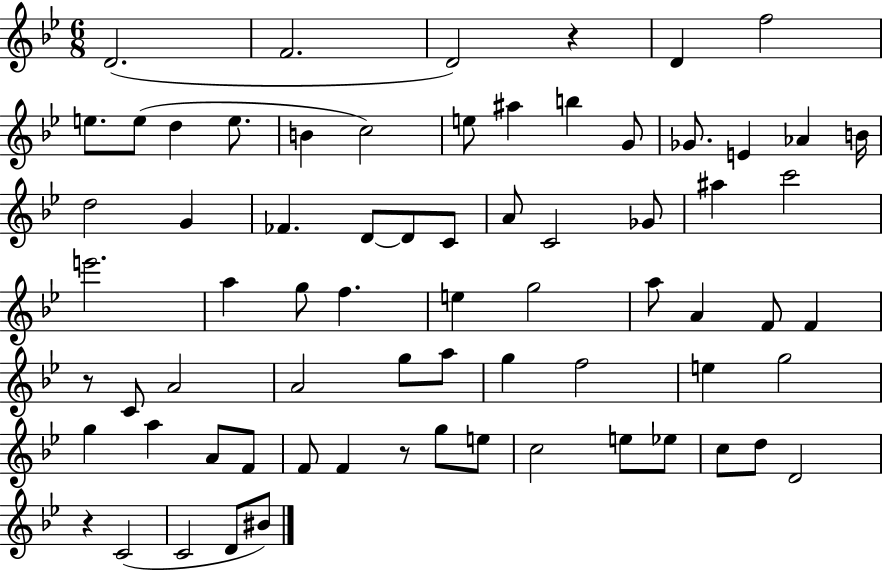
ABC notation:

X:1
T:
M:6/8
L:1/8
K:Bb
(D6 | F6 | D4) z2 | D2 f4 |
=e3/2 (=e d2 =e3/2 | =B2 c4) | =e ^a2 =b2 G | _G3/2 =E2 _A2 =B/2 |
d4 G2 | _F3 D- D C | A C4 _G | ^a2 c'4 |
=e'6 | a2 g f3 | =e2 g4 | a A2 F F2 |
z C A4 | A4 g a | g2 f4 | =e2 g4 |
g2 a2 A F | F F2 z g =e | c4 =e _e | c d D4 |
z2 (C4 | C4 D ^B) |]